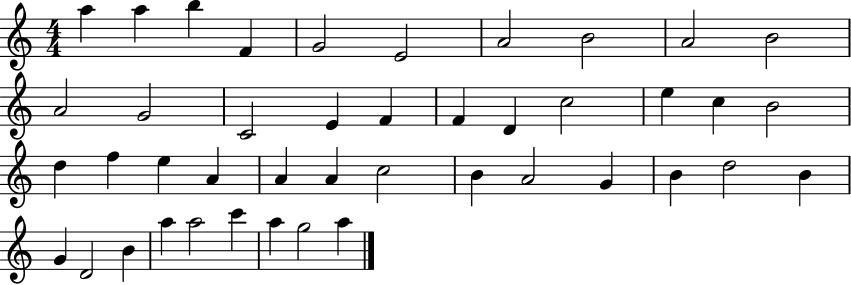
A5/q A5/q B5/q F4/q G4/h E4/h A4/h B4/h A4/h B4/h A4/h G4/h C4/h E4/q F4/q F4/q D4/q C5/h E5/q C5/q B4/h D5/q F5/q E5/q A4/q A4/q A4/q C5/h B4/q A4/h G4/q B4/q D5/h B4/q G4/q D4/h B4/q A5/q A5/h C6/q A5/q G5/h A5/q